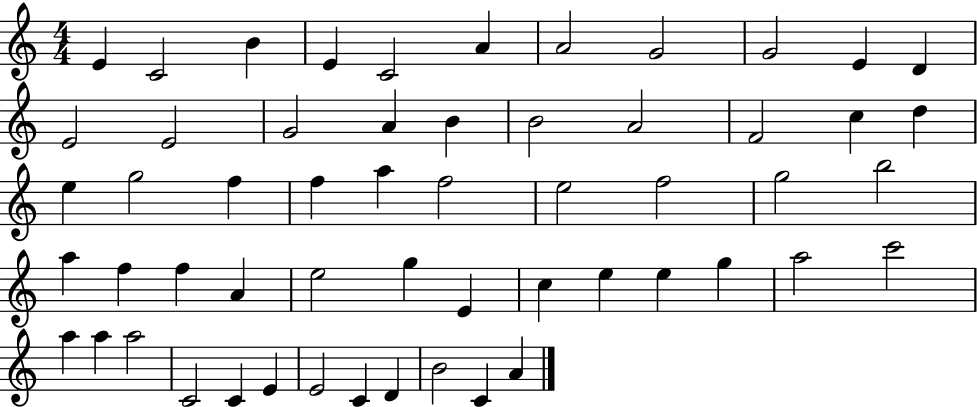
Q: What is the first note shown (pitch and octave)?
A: E4